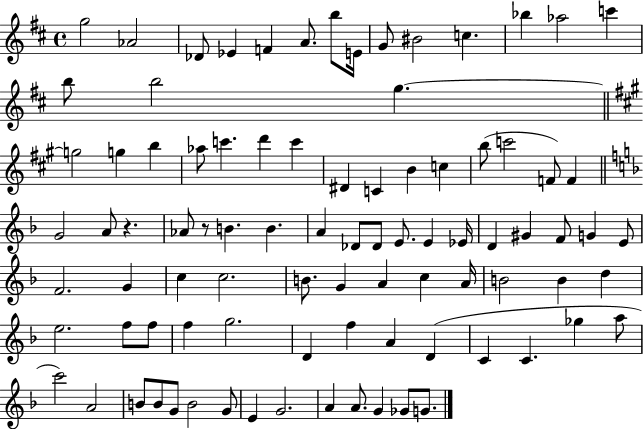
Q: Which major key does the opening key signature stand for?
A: D major